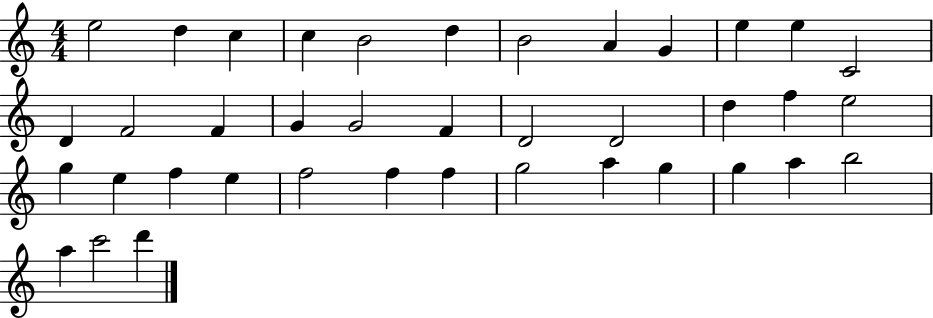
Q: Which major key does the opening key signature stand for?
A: C major